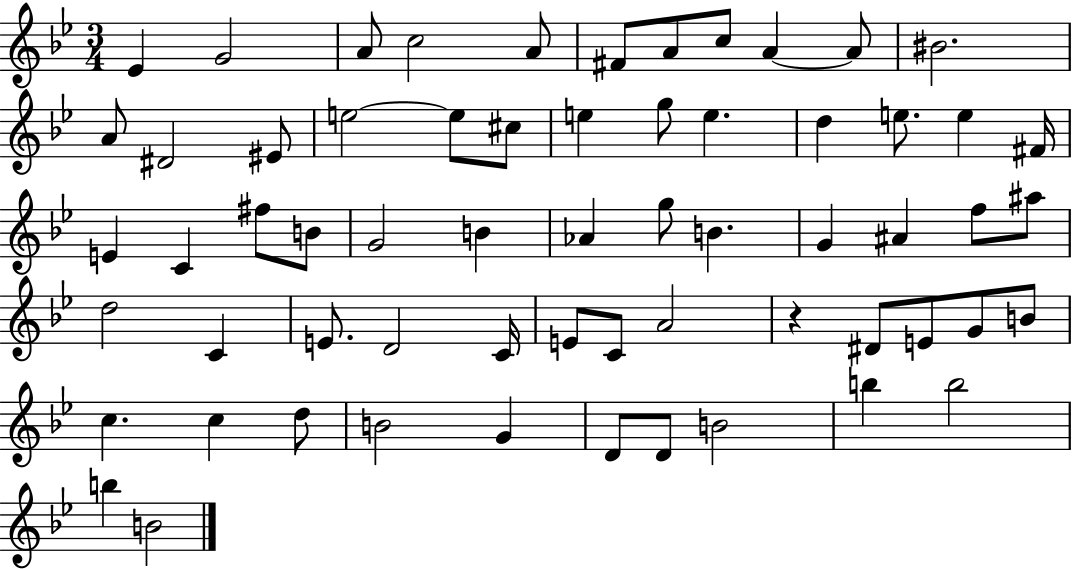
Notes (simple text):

Eb4/q G4/h A4/e C5/h A4/e F#4/e A4/e C5/e A4/q A4/e B#4/h. A4/e D#4/h E#4/e E5/h E5/e C#5/e E5/q G5/e E5/q. D5/q E5/e. E5/q F#4/s E4/q C4/q F#5/e B4/e G4/h B4/q Ab4/q G5/e B4/q. G4/q A#4/q F5/e A#5/e D5/h C4/q E4/e. D4/h C4/s E4/e C4/e A4/h R/q D#4/e E4/e G4/e B4/e C5/q. C5/q D5/e B4/h G4/q D4/e D4/e B4/h B5/q B5/h B5/q B4/h